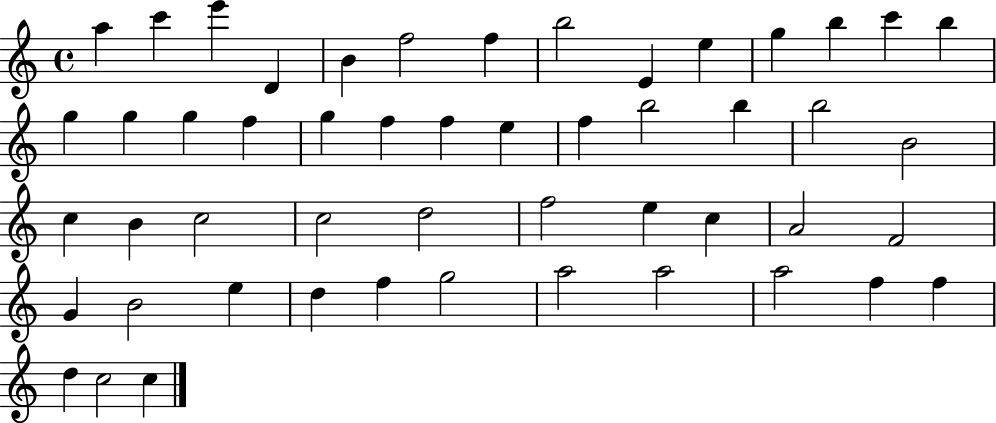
{
  \clef treble
  \time 4/4
  \defaultTimeSignature
  \key c \major
  a''4 c'''4 e'''4 d'4 | b'4 f''2 f''4 | b''2 e'4 e''4 | g''4 b''4 c'''4 b''4 | \break g''4 g''4 g''4 f''4 | g''4 f''4 f''4 e''4 | f''4 b''2 b''4 | b''2 b'2 | \break c''4 b'4 c''2 | c''2 d''2 | f''2 e''4 c''4 | a'2 f'2 | \break g'4 b'2 e''4 | d''4 f''4 g''2 | a''2 a''2 | a''2 f''4 f''4 | \break d''4 c''2 c''4 | \bar "|."
}